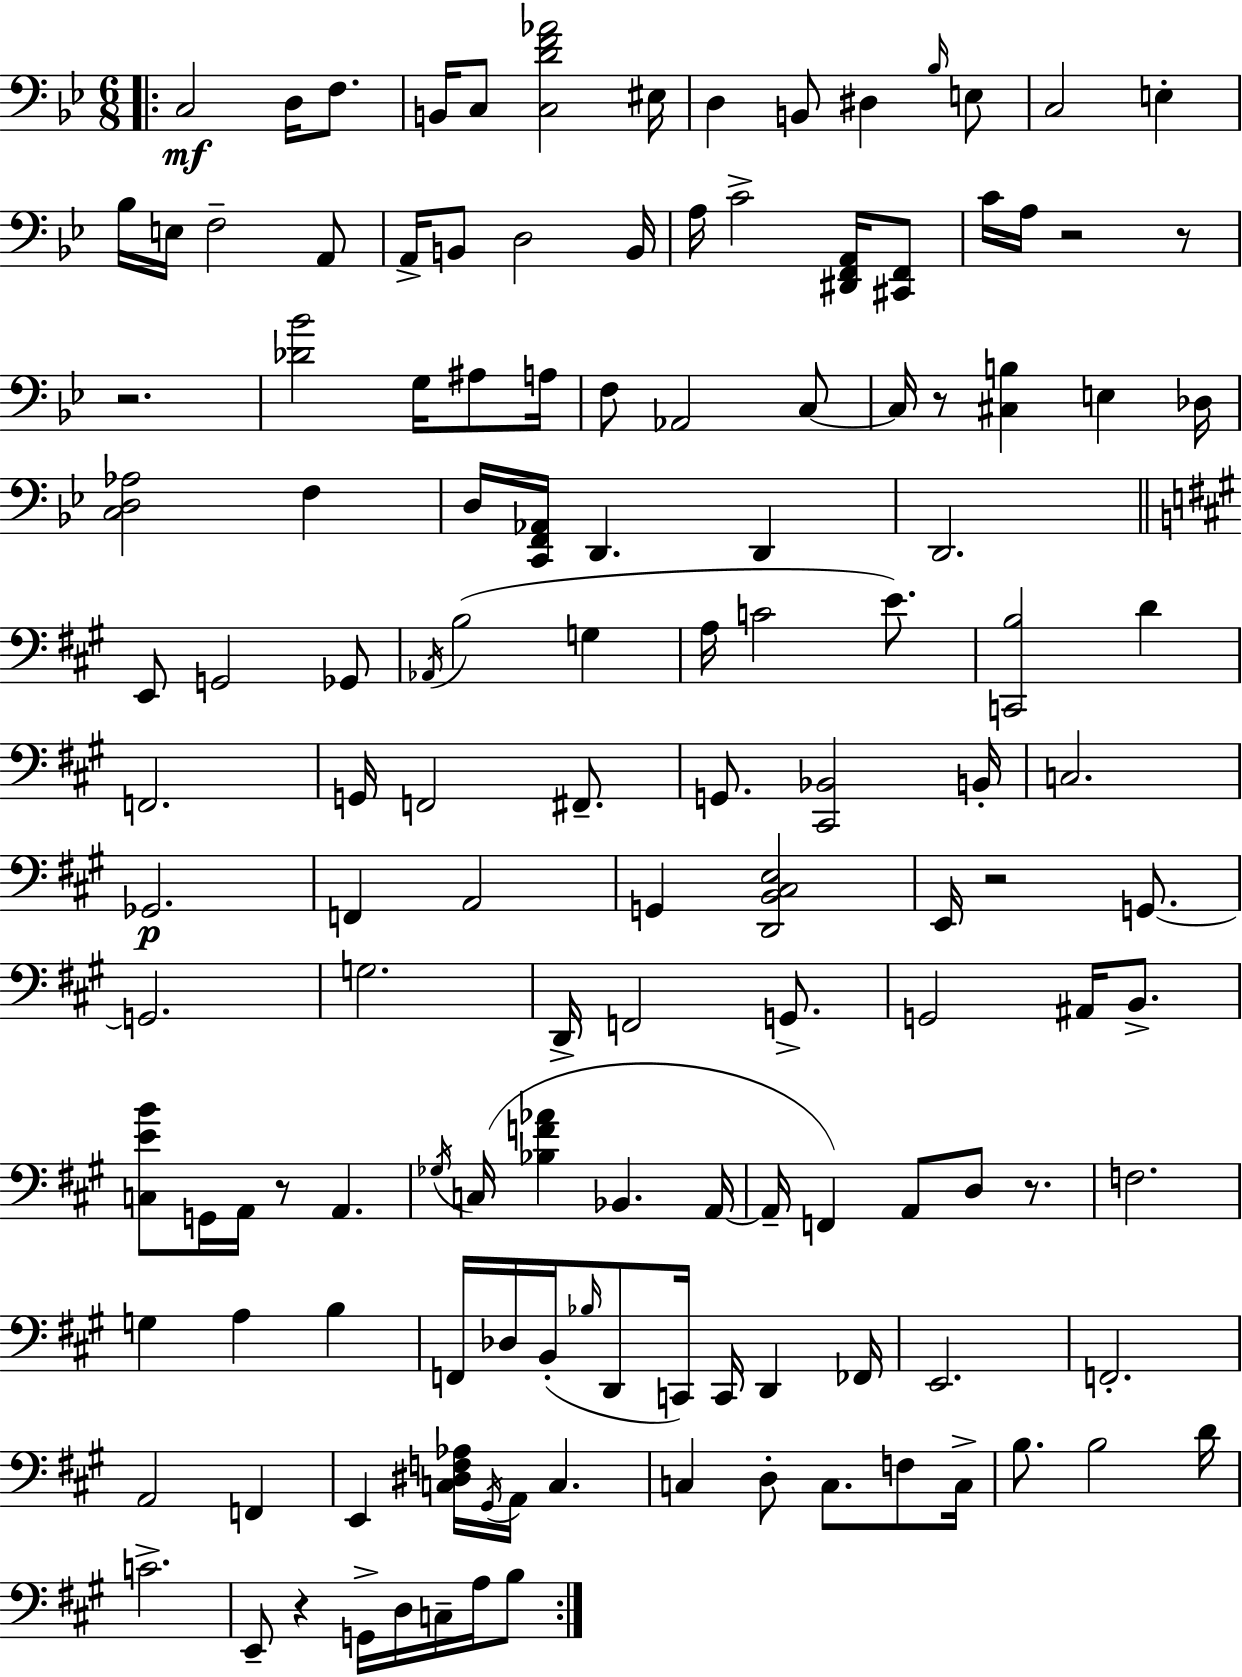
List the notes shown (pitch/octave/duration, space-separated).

C3/h D3/s F3/e. B2/s C3/e [C3,D4,F4,Ab4]/h E#3/s D3/q B2/e D#3/q {Bb3/s} E3/e C3/h E3/q Bb3/s E3/s F3/h A2/e A2/s B2/e D3/h B2/s A3/s C4/h [D#2,F2,A2]/s [C#2,F2]/e C4/s A3/s R/h R/e R/h. [Db4,Bb4]/h G3/s A#3/e A3/s F3/e Ab2/h C3/e C3/s R/e [C#3,B3]/q E3/q Db3/s [C3,D3,Ab3]/h F3/q D3/s [C2,F2,Ab2]/s D2/q. D2/q D2/h. E2/e G2/h Gb2/e {Ab2/s} B3/h G3/q A3/s C4/h E4/e. [C2,B3]/h D4/q F2/h. G2/s F2/h F#2/e. G2/e. [C#2,Bb2]/h B2/s C3/h. Gb2/h. F2/q A2/h G2/q [D2,B2,C#3,E3]/h E2/s R/h G2/e. G2/h. G3/h. D2/s F2/h G2/e. G2/h A#2/s B2/e. [C3,E4,B4]/e G2/s A2/s R/e A2/q. {Gb3/s} C3/s [Bb3,F4,Ab4]/q Bb2/q. A2/s A2/s F2/q A2/e D3/e R/e. F3/h. G3/q A3/q B3/q F2/s Db3/s B2/s {Bb3/s} D2/e C2/s C2/s D2/q Fb2/s E2/h. F2/h. A2/h F2/q E2/q [C3,D#3,F3,Ab3]/s {G#2/s} A2/s C3/q. C3/q D3/e C3/e. F3/e C3/s B3/e. B3/h D4/s C4/h. E2/e R/q G2/s D3/s C3/s A3/s B3/e